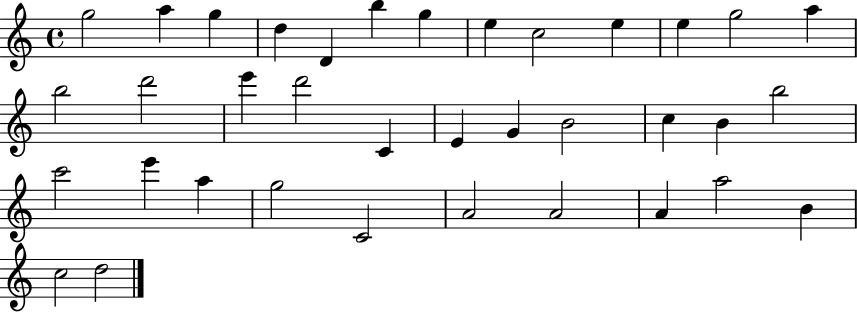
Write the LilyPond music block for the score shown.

{
  \clef treble
  \time 4/4
  \defaultTimeSignature
  \key c \major
  g''2 a''4 g''4 | d''4 d'4 b''4 g''4 | e''4 c''2 e''4 | e''4 g''2 a''4 | \break b''2 d'''2 | e'''4 d'''2 c'4 | e'4 g'4 b'2 | c''4 b'4 b''2 | \break c'''2 e'''4 a''4 | g''2 c'2 | a'2 a'2 | a'4 a''2 b'4 | \break c''2 d''2 | \bar "|."
}